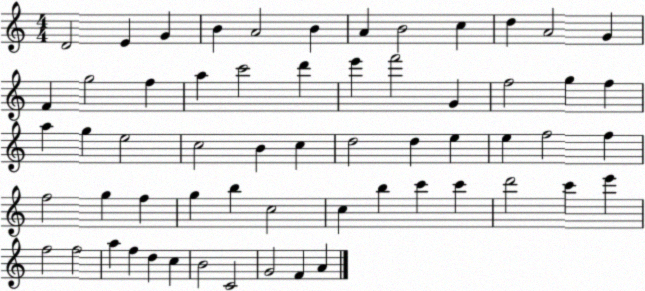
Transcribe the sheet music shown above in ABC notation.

X:1
T:
M:4/4
L:1/8
K:C
D4 E2 G2 | B2 A4 B2 | A2 B4 c2 | d2 A4 G2 |
F2 g4 f2 | a2 c'4 d'2 | e'2 f'4 G2 | f4 g2 f2 |
a2 g2 e4 | c4 B2 c2 | d4 d2 e2 | e2 f4 f2 |
f4 g2 f2 | g2 b2 c4 | c2 b2 c'2 c'2 | d'4 c'2 e'2 |
f4 f4 | a2 f2 d2 c2 | B4 C4 | G4 F2 A2 |]